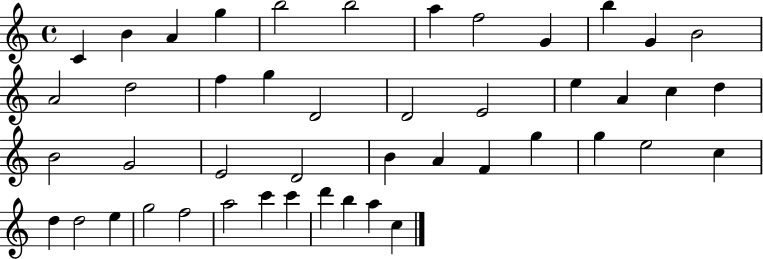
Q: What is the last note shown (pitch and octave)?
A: C5